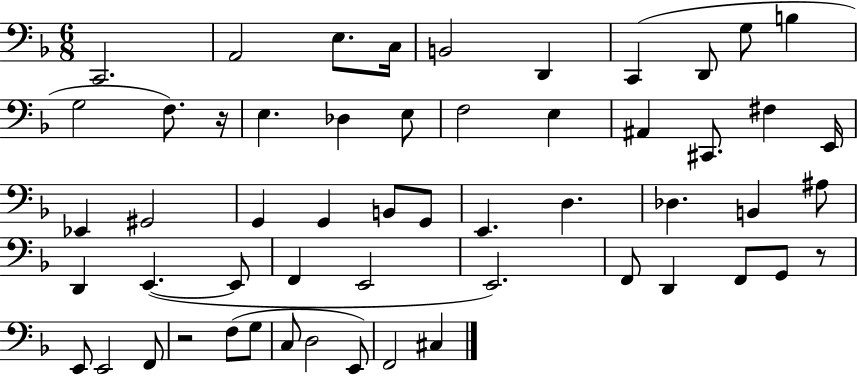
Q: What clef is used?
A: bass